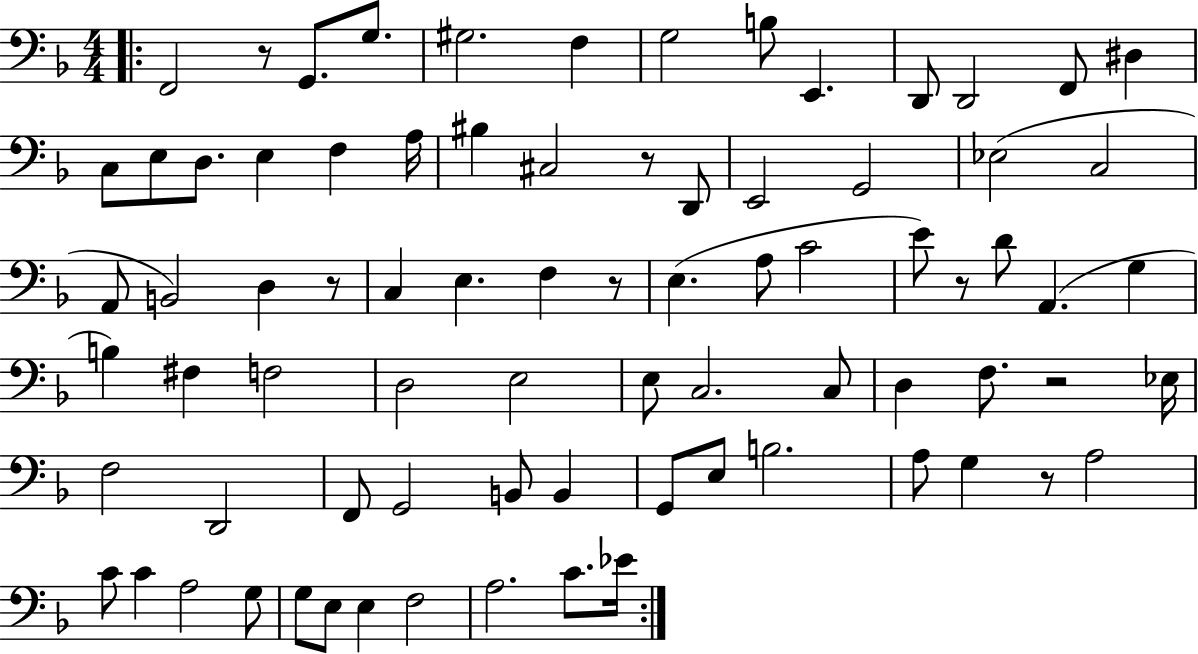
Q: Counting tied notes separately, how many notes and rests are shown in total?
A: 79